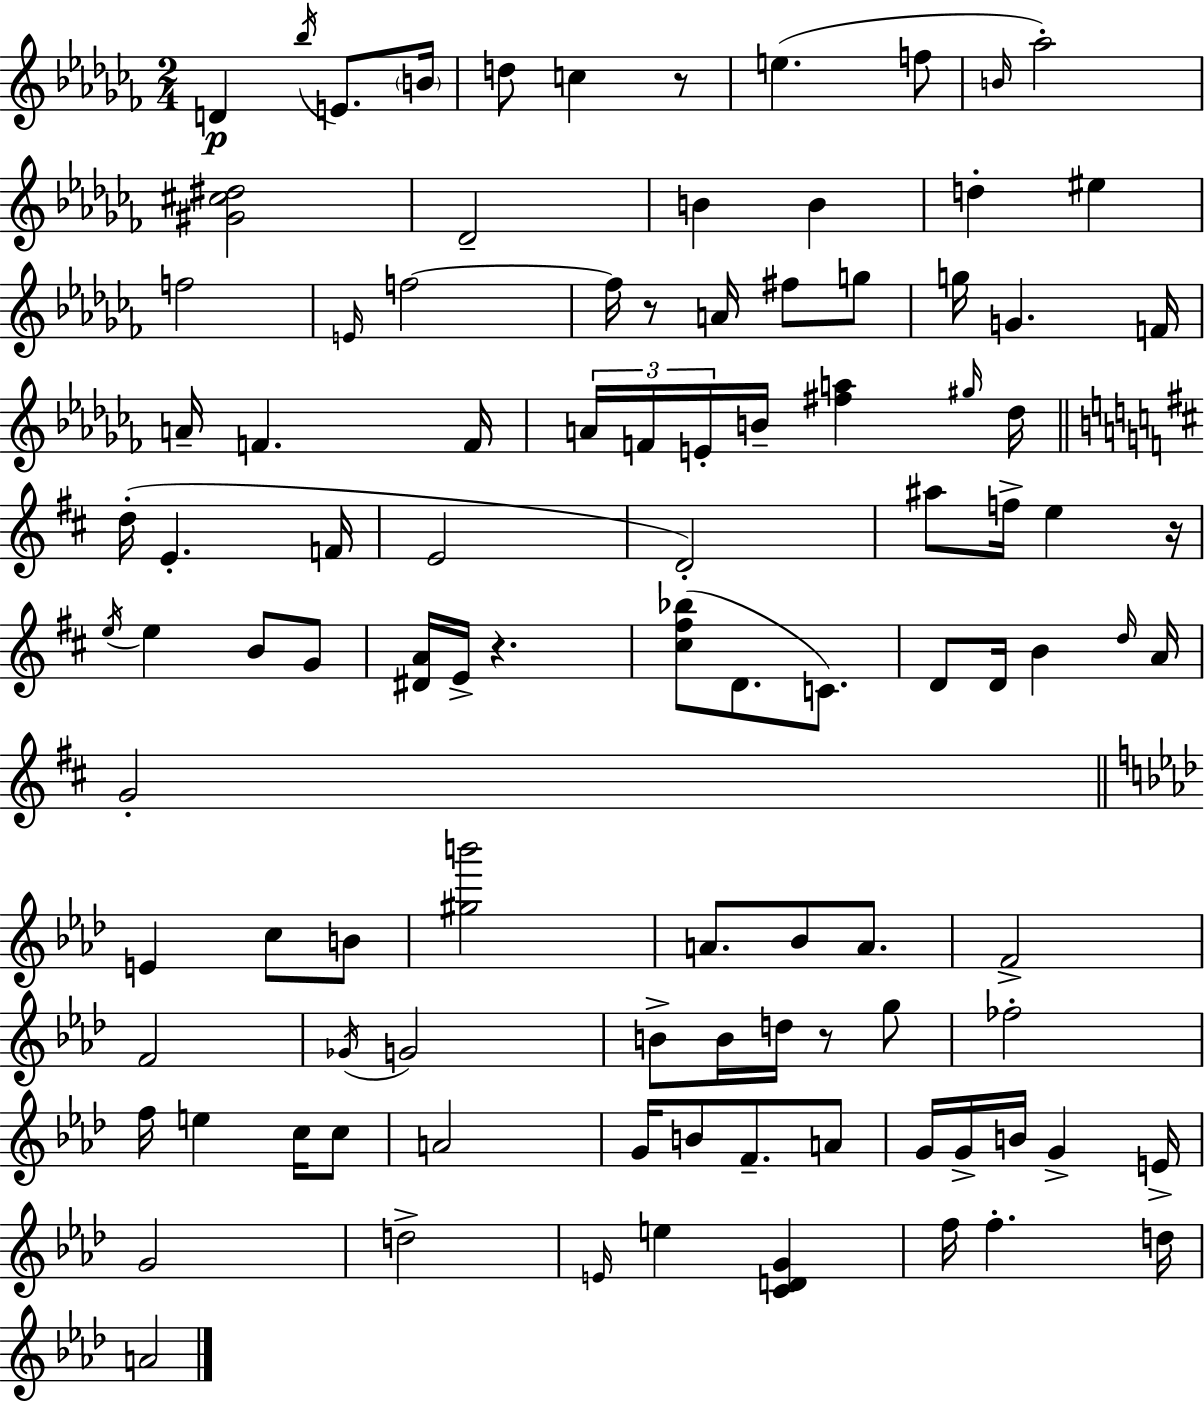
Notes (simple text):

D4/q {Bb5/s} E4/e. B4/s D5/e C5/q R/e E5/q. F5/e {B4/s} Ab5/h [G#4,C#5,D#5]/h Db4/h B4/q B4/q D5/q E#5/q F5/h {E4/s} F5/h F5/s R/e A4/s F#5/e G5/e G5/s G4/q. F4/s A4/s F4/q. F4/s 3(A4/s F4/s E4/s) B4/s [F#5,A5]/q {G#5/s} Db5/s D5/s E4/q. F4/s E4/h D4/h A#5/e F5/s E5/q R/s {E5/s} E5/q B4/e G4/e [D#4,A4]/s E4/s R/q. [C#5,F#5,Bb5]/e D4/e. C4/e. D4/e D4/s B4/q {D5/s} A4/s G4/h E4/q C5/e B4/e [G#5,B6]/h A4/e. Bb4/e A4/e. F4/h F4/h {Gb4/s} G4/h B4/e B4/s D5/s R/e G5/e Fb5/h F5/s E5/q C5/s C5/e A4/h G4/s B4/e F4/e. A4/e G4/s G4/s B4/s G4/q E4/s G4/h D5/h {E4/s} E5/q [C4,D4,G4]/q F5/s F5/q. D5/s A4/h